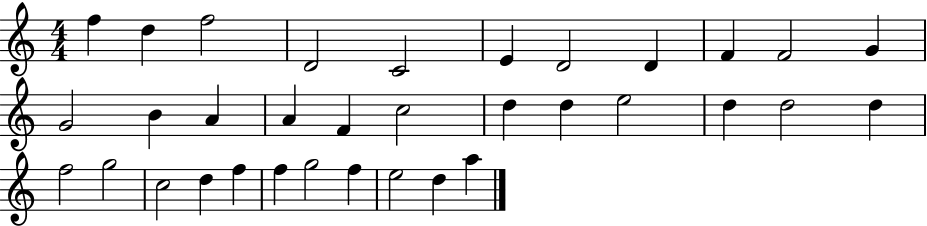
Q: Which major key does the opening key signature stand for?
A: C major